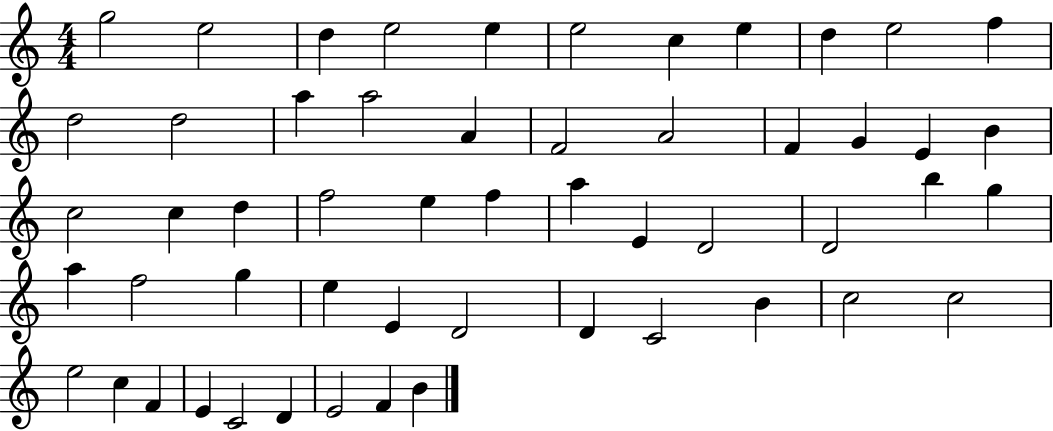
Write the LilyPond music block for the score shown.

{
  \clef treble
  \numericTimeSignature
  \time 4/4
  \key c \major
  g''2 e''2 | d''4 e''2 e''4 | e''2 c''4 e''4 | d''4 e''2 f''4 | \break d''2 d''2 | a''4 a''2 a'4 | f'2 a'2 | f'4 g'4 e'4 b'4 | \break c''2 c''4 d''4 | f''2 e''4 f''4 | a''4 e'4 d'2 | d'2 b''4 g''4 | \break a''4 f''2 g''4 | e''4 e'4 d'2 | d'4 c'2 b'4 | c''2 c''2 | \break e''2 c''4 f'4 | e'4 c'2 d'4 | e'2 f'4 b'4 | \bar "|."
}